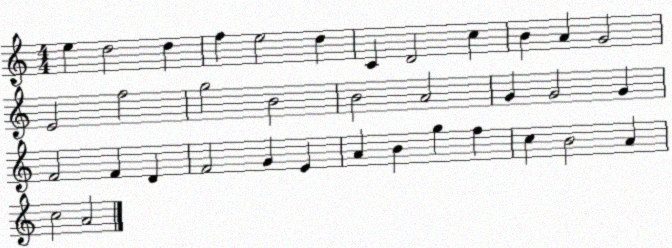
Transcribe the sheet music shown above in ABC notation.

X:1
T:
M:4/4
L:1/8
K:C
e2 d4 d2 | f2 e4 d2 | C2 D4 c2 | B2 A2 G4 |
E4 f4 | g4 B4 | B4 A4 | G2 G4 G2 |
F4 F2 D2 | F4 G2 E2 | A2 B2 g2 f2 | c2 B4 A2 |
c4 A4 |]